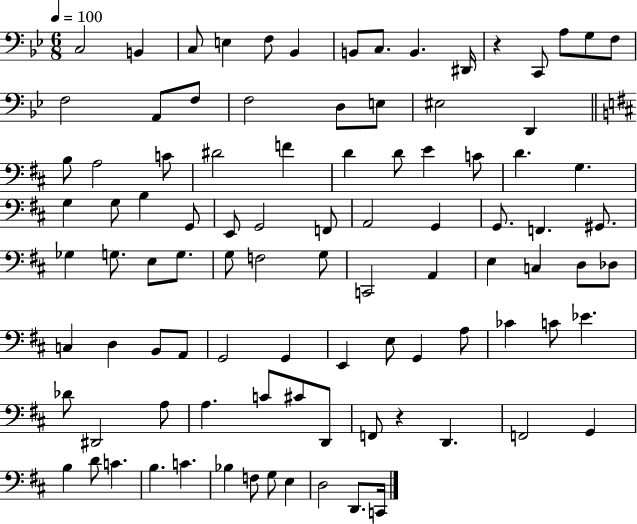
{
  \clef bass
  \numericTimeSignature
  \time 6/8
  \key bes \major
  \tempo 4 = 100
  c2 b,4 | c8 e4 f8 bes,4 | b,8 c8. b,4. dis,16 | r4 c,8 a8 g8 f8 | \break f2 a,8 f8 | f2 d8 e8 | eis2 d,4 | \bar "||" \break \key d \major b8 a2 c'8 | dis'2 f'4 | d'4 d'8 e'4 c'8 | d'4. g4. | \break g4 g8 b4 g,8 | e,8 g,2 f,8 | a,2 g,4 | g,8. f,4. gis,8. | \break ges4 g8. e8 g8. | g8 f2 g8 | c,2 a,4 | e4 c4 d8 des8 | \break c4 d4 b,8 a,8 | g,2 g,4 | e,4 e8 g,4 a8 | ces'4 c'8 ees'4. | \break des'8 dis,2 a8 | a4. c'8 cis'8 d,8 | f,8 r4 d,4. | f,2 g,4 | \break b4 d'8 c'4. | b4. c'4. | bes4 f8 g8 e4 | d2 d,8. c,16 | \break \bar "|."
}